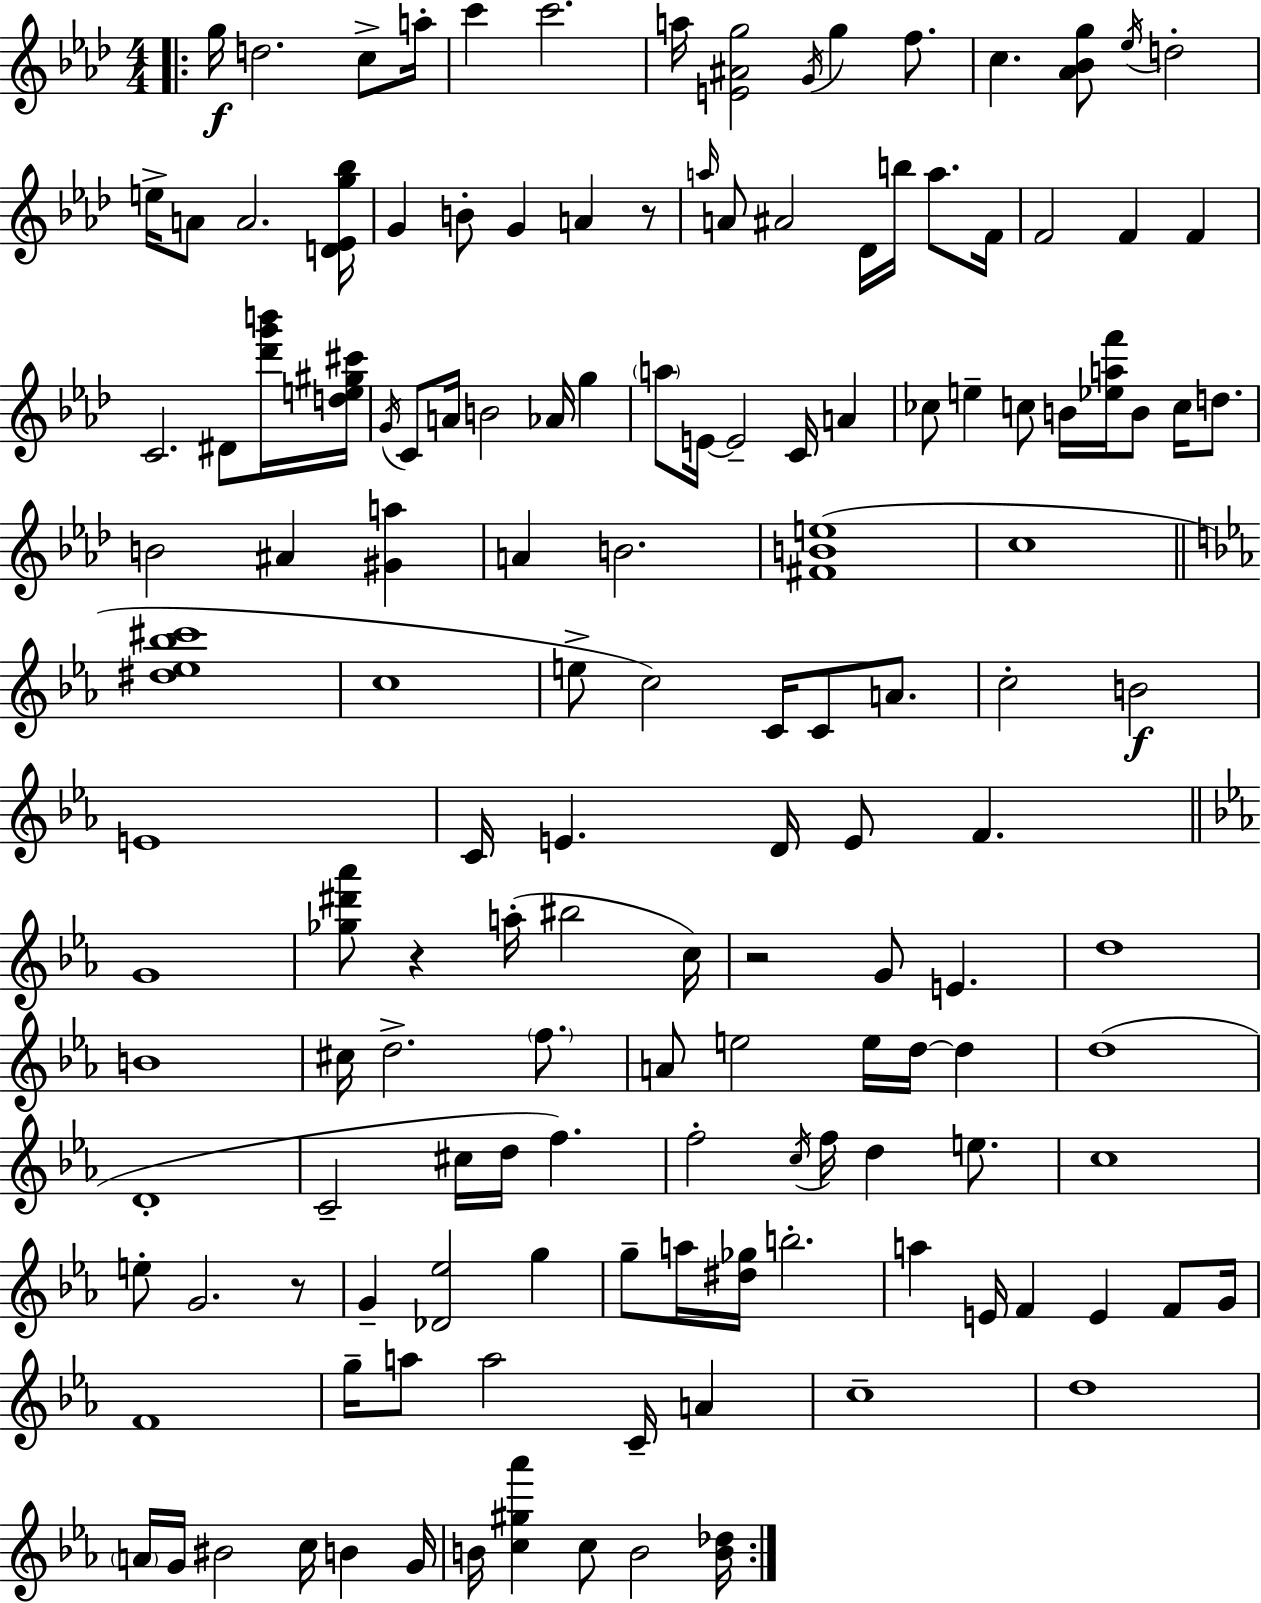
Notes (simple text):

G5/s D5/h. C5/e A5/s C6/q C6/h. A5/s [E4,A#4,G5]/h {G4/s} G5/q F5/e. C5/q. [Ab4,Bb4,G5]/e {Eb5/s} D5/h E5/s A4/e A4/h. [D4,Eb4,G5,Bb5]/s G4/q B4/e G4/q A4/q R/e {A5/s} A4/e A#4/h Db4/s B5/s A5/e. F4/s F4/h F4/q F4/q C4/h. D#4/e [Db6,G6,B6]/s [D5,E5,G#5,C#6]/s {G4/s} C4/e A4/s B4/h Ab4/s G5/q A5/e E4/s E4/h C4/s A4/q Cb5/e E5/q C5/e B4/s [Eb5,A5,F6]/s B4/e C5/s D5/e. B4/h A#4/q [G#4,A5]/q A4/q B4/h. [F#4,B4,E5]/w C5/w [D#5,Eb5,Bb5,C#6]/w C5/w E5/e C5/h C4/s C4/e A4/e. C5/h B4/h E4/w C4/s E4/q. D4/s E4/e F4/q. G4/w [Gb5,D#6,Ab6]/e R/q A5/s B#5/h C5/s R/h G4/e E4/q. D5/w B4/w C#5/s D5/h. F5/e. A4/e E5/h E5/s D5/s D5/q D5/w D4/w C4/h C#5/s D5/s F5/q. F5/h {C5/s} F5/s D5/q E5/e. C5/w E5/e G4/h. R/e G4/q [Db4,Eb5]/h G5/q G5/e A5/s [D#5,Gb5]/s B5/h. A5/q E4/s F4/q E4/q F4/e G4/s F4/w G5/s A5/e A5/h C4/s A4/q C5/w D5/w A4/s G4/s B#4/h C5/s B4/q G4/s B4/s [C5,G#5,Ab6]/q C5/e B4/h [B4,Db5]/s